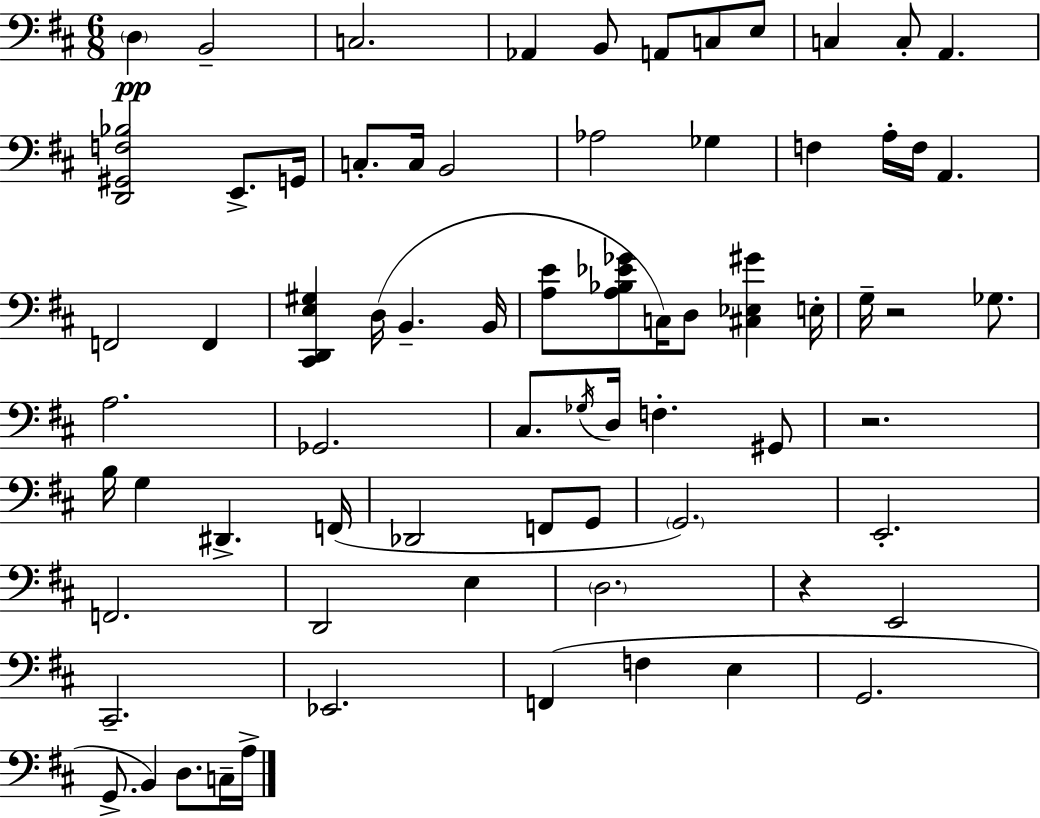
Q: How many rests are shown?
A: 3